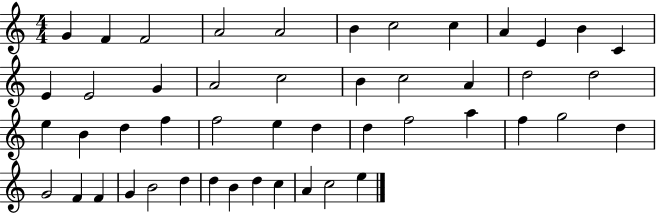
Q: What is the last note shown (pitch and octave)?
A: E5